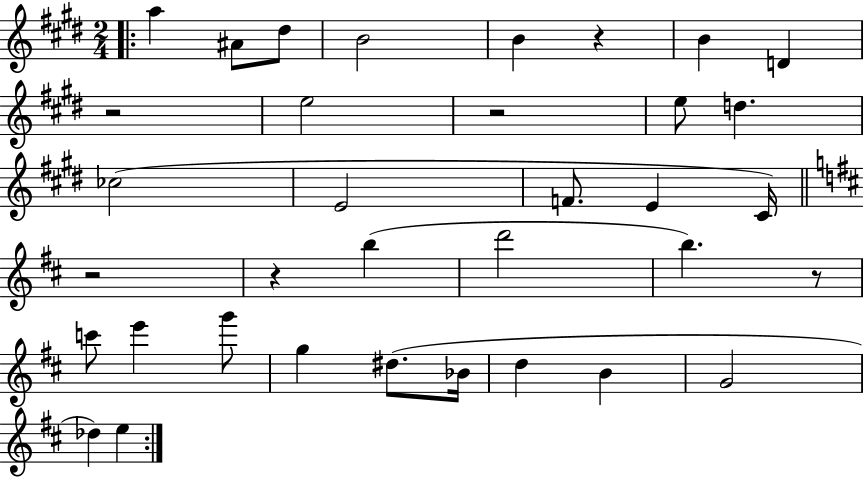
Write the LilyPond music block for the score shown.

{
  \clef treble
  \numericTimeSignature
  \time 2/4
  \key e \major
  \repeat volta 2 { \bar ".|:" a''4 ais'8 dis''8 | b'2 | b'4 r4 | b'4 d'4 | \break r2 | e''2 | r2 | e''8 d''4. | \break ces''2( | e'2 | f'8. e'4 cis'16) | \bar "||" \break \key d \major r2 | r4 b''4( | d'''2 | b''4.) r8 | \break c'''8 e'''4 g'''8 | g''4 dis''8.( bes'16 | d''4 b'4 | g'2 | \break des''4) e''4 | }
}